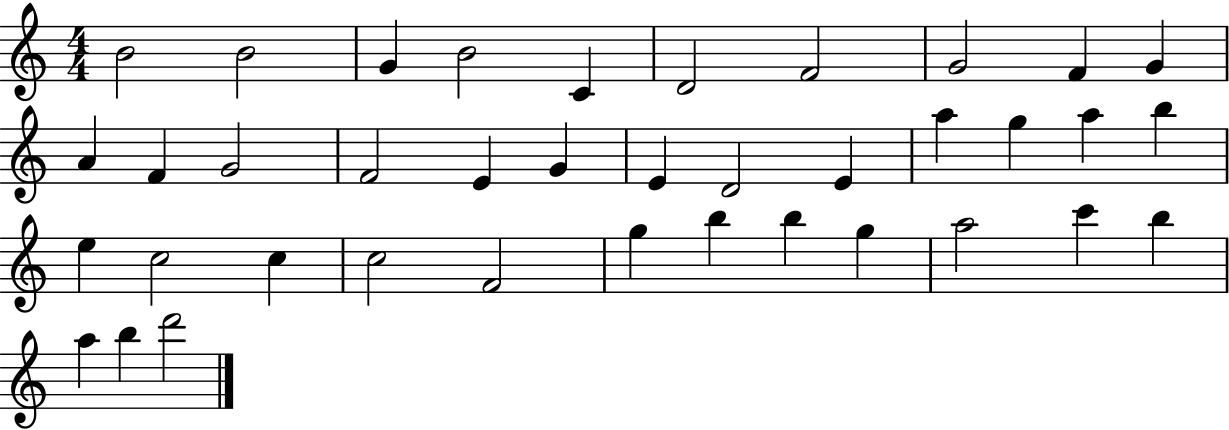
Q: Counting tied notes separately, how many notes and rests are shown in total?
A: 38